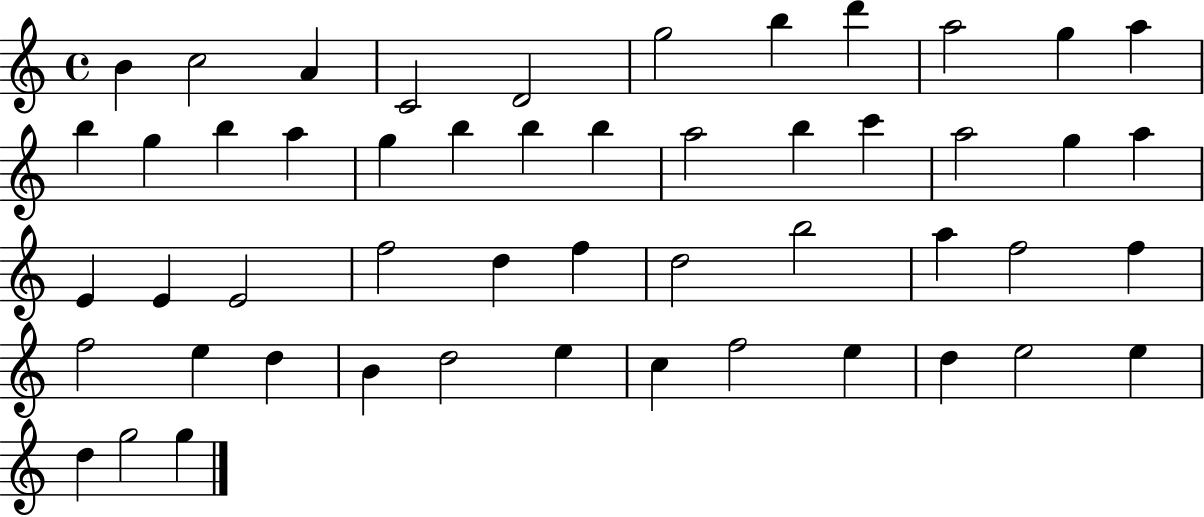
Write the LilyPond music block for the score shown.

{
  \clef treble
  \time 4/4
  \defaultTimeSignature
  \key c \major
  b'4 c''2 a'4 | c'2 d'2 | g''2 b''4 d'''4 | a''2 g''4 a''4 | \break b''4 g''4 b''4 a''4 | g''4 b''4 b''4 b''4 | a''2 b''4 c'''4 | a''2 g''4 a''4 | \break e'4 e'4 e'2 | f''2 d''4 f''4 | d''2 b''2 | a''4 f''2 f''4 | \break f''2 e''4 d''4 | b'4 d''2 e''4 | c''4 f''2 e''4 | d''4 e''2 e''4 | \break d''4 g''2 g''4 | \bar "|."
}